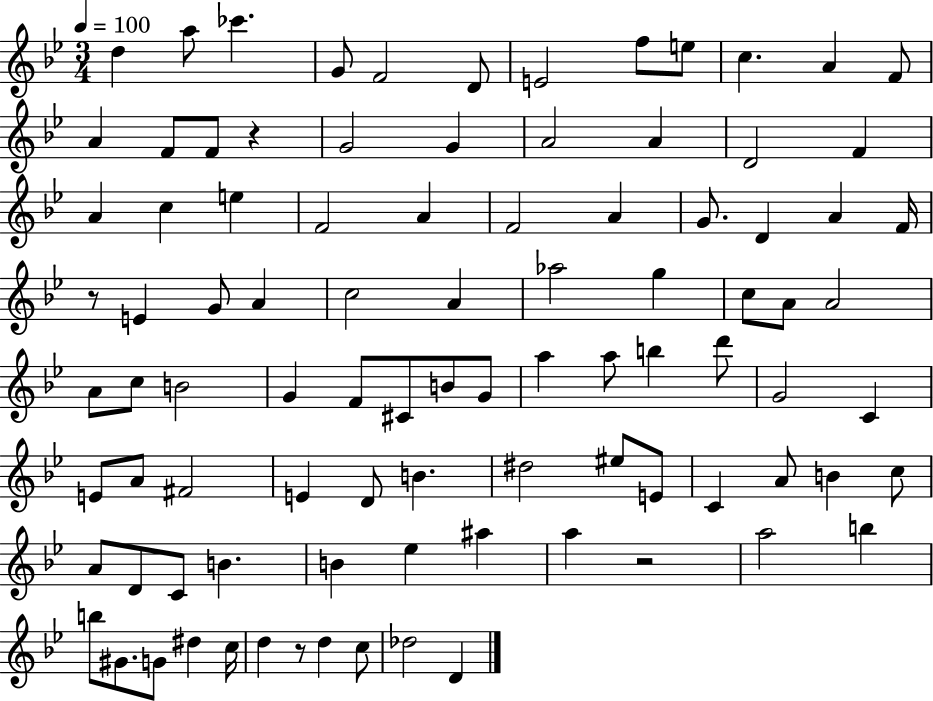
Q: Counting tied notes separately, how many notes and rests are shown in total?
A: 93